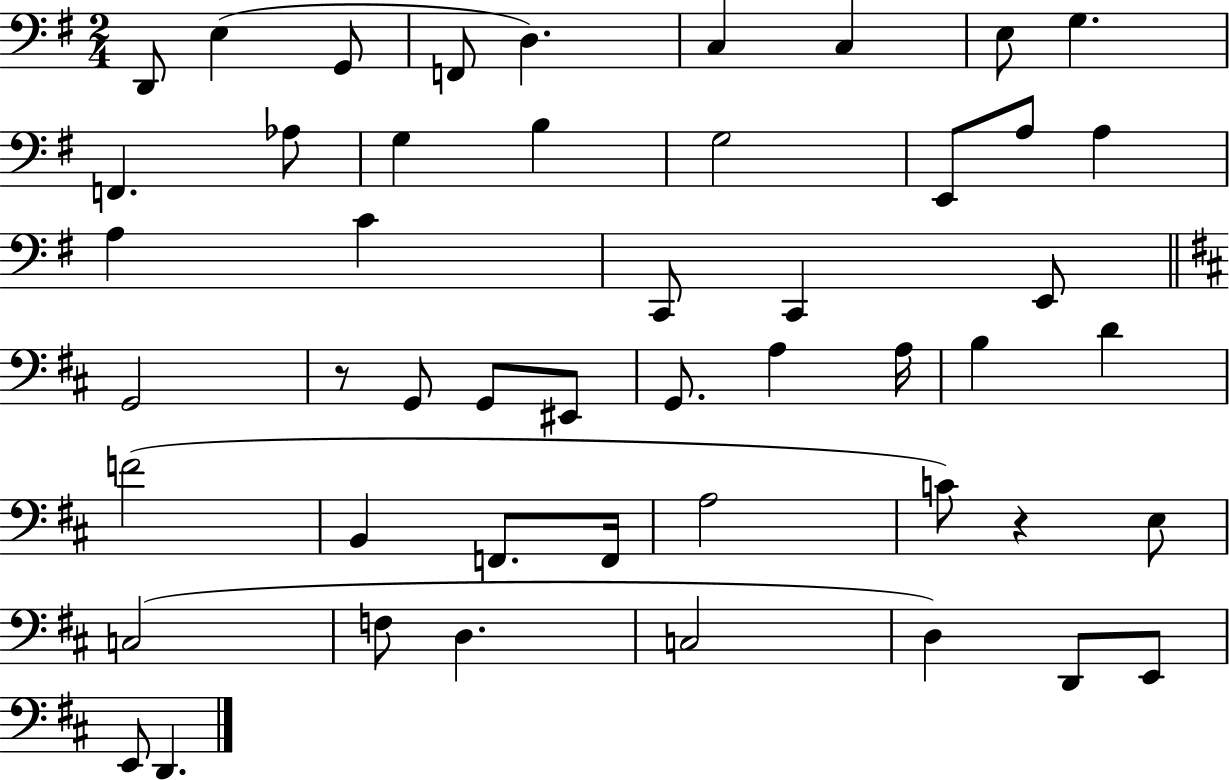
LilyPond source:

{
  \clef bass
  \numericTimeSignature
  \time 2/4
  \key g \major
  d,8 e4( g,8 | f,8 d4.) | c4 c4 | e8 g4. | \break f,4. aes8 | g4 b4 | g2 | e,8 a8 a4 | \break a4 c'4 | c,8 c,4 e,8 | \bar "||" \break \key d \major g,2 | r8 g,8 g,8 eis,8 | g,8. a4 a16 | b4 d'4 | \break f'2( | b,4 f,8. f,16 | a2 | c'8) r4 e8 | \break c2( | f8 d4. | c2 | d4) d,8 e,8 | \break e,8 d,4. | \bar "|."
}